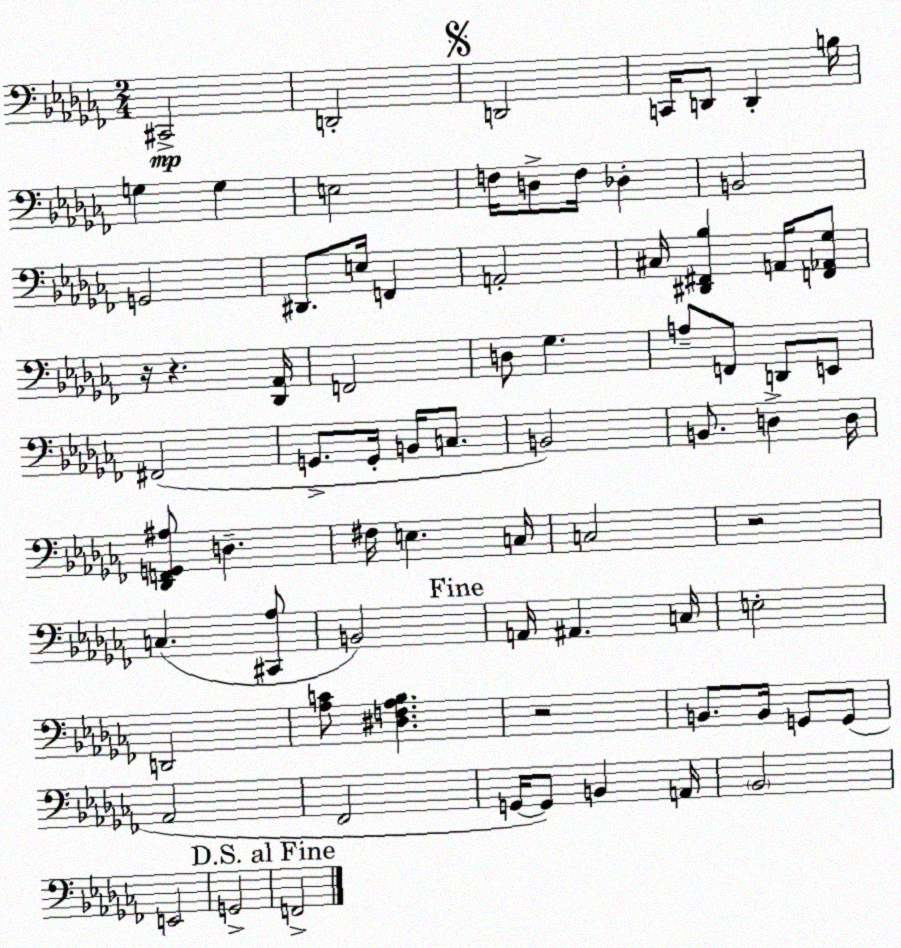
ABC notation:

X:1
T:
M:2/4
L:1/8
K:Abm clef=bass
!mp!!accent!^C,,4 | .=D,,4 !segno!| =D,,4 | =C,,/2 =D,, .=D,,2 =B,/2 |
=G,2 =G,2 | =E,4 | =F,/2 !accent!=D, =F,/2 ._D,2 | =B,,4 |
=G,,4 | ^D,,3/2 =E,/2 =F,,2 | .=A,,4 | ^C,/2 [^D,,^F,,B,]2 =A,,/2 [=F,,_A,,G,] |
z/2 z3 [D,,A,,]/2 | =F,,4 | =D, G,3 | !tenuto!=A, =F,, =D,, =E,, |
(^F,,4 | !accent!=G,,3/2 .=G,,/2 =B,,/2 =C,3/2 | =B,,4) | =B,,3/2 !accent!=D,2 =D,/2 |
[D,,=F,,=G,,^A,] !tenuto!=D,3 | ^F,/2 =E,3 =C,/2 | =C,4 | z4 |
(=C,3 [^C,,A,] | =B,,4) "^Fine"| =A,,/2 ^A,,3 =C,/2 | .=E,4 |
=D,,4 | [A,=C] [^D,=F,A,B,]3 | z4 | =B,,3/2 =B,,/2 =G,, (=G,, |
A,,4 | F,,4 | =G,,/2- =G,,) =B,,2 =A,,/2 | B,,4 |
=E,,4 | !accent!=G,,4 | !accent!=F,,4 "^D.S. al Fine"|]